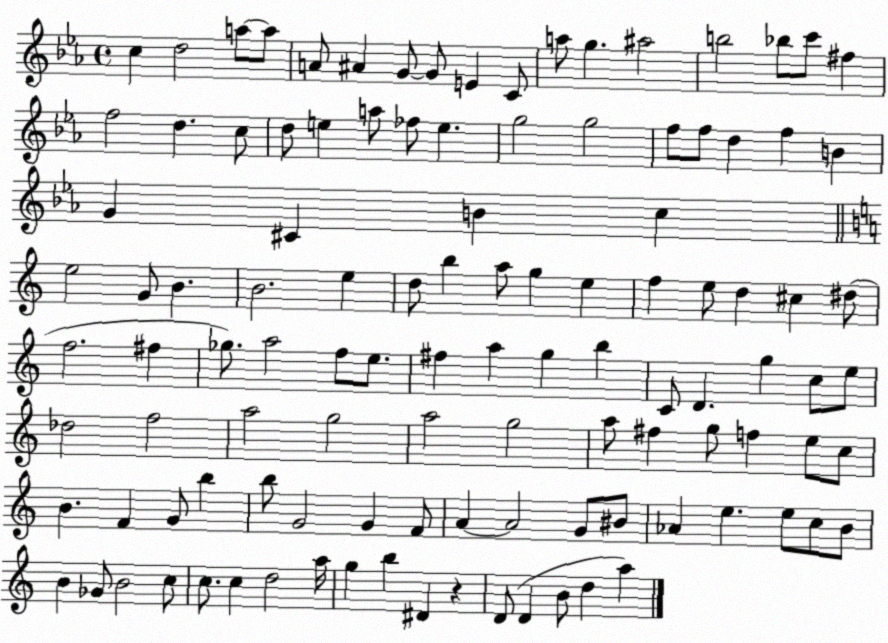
X:1
T:
M:C
L:1/8
K:Eb
c2 d4 =a- =a | =A ^A2 G- G =E2 C | =a g3 ^a4 | =b4 _b c' ^f2 |
f4 d3 c | d =e2 =a _f =e3 | g4 g4 | f f d2 f2 =B2 |
G2 ^C2 =B2 =c2 ||
K:C
e4 G B3 | B6 e2 | d b2 a g2 e2 | f2 e d2 ^c2 (^d |
f6 ^f2 | _g3/2) a4 f e3/2 | ^f2 a2 g2 b2 | C D3 g2 c e |
_d4 f4 | a4 g4 | a4 g4 | a ^f2 g =f2 e c |
B3 F2 G b2 | b G4 G2 F | A2- A4 G ^B | _A2 e3 e c B |
B2 _G B4 c | c3/2 c2 d4 a/2 | g2 b2 ^D2 z2 | (D D2 B d2 a2) |]